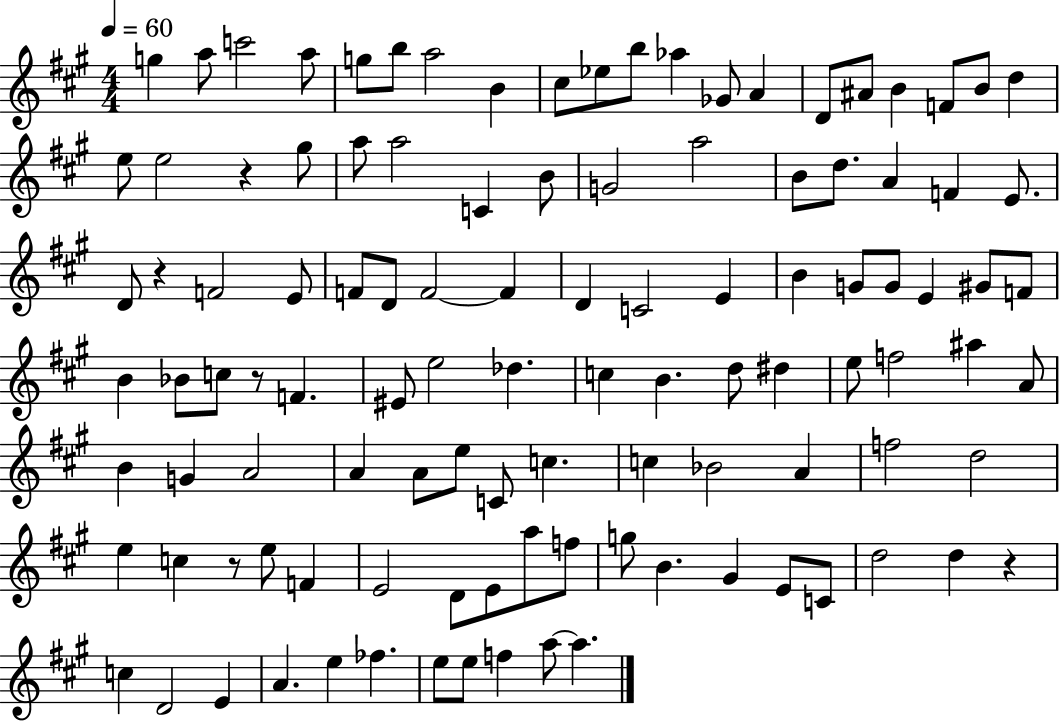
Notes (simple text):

G5/q A5/e C6/h A5/e G5/e B5/e A5/h B4/q C#5/e Eb5/e B5/e Ab5/q Gb4/e A4/q D4/e A#4/e B4/q F4/e B4/e D5/q E5/e E5/h R/q G#5/e A5/e A5/h C4/q B4/e G4/h A5/h B4/e D5/e. A4/q F4/q E4/e. D4/e R/q F4/h E4/e F4/e D4/e F4/h F4/q D4/q C4/h E4/q B4/q G4/e G4/e E4/q G#4/e F4/e B4/q Bb4/e C5/e R/e F4/q. E#4/e E5/h Db5/q. C5/q B4/q. D5/e D#5/q E5/e F5/h A#5/q A4/e B4/q G4/q A4/h A4/q A4/e E5/e C4/e C5/q. C5/q Bb4/h A4/q F5/h D5/h E5/q C5/q R/e E5/e F4/q E4/h D4/e E4/e A5/e F5/e G5/e B4/q. G#4/q E4/e C4/e D5/h D5/q R/q C5/q D4/h E4/q A4/q. E5/q Fb5/q. E5/e E5/e F5/q A5/e A5/q.